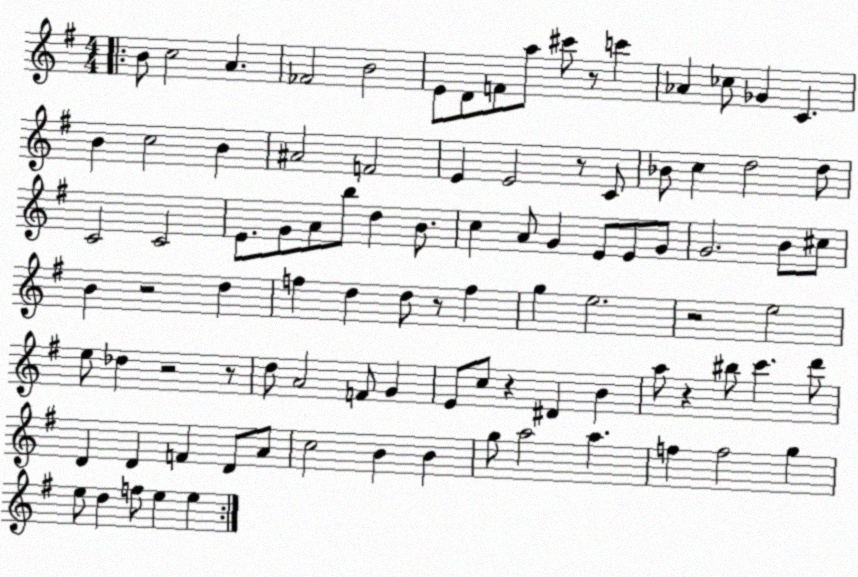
X:1
T:
M:4/4
L:1/8
K:G
|: B c4 A3 | _F4 B4 | E D =F a ^c' z =c'2 | _A2 _c _G2 =C3 |
B2 c4 B2 | ^A4 =F4 | E2 E4 z C | _B c2 d4 d |
C4 C4 | E3/2 G A b d2 B3/2 | c2 A G2 E E G | G6 B ^c |
B2 z4 d2 | =f2 d2 d z =f2 | g2 e6 | z4 e4 |
e _d2 z4 z | d A4 =F G2 | E c z2 ^D2 B2 | a z2 ^b c'3 d' |
D2 D2 =F2 D A | c4 B2 B2 | g a4 a3 | =f2 =f4 g2 |
e d2 =f e2 e2 :|